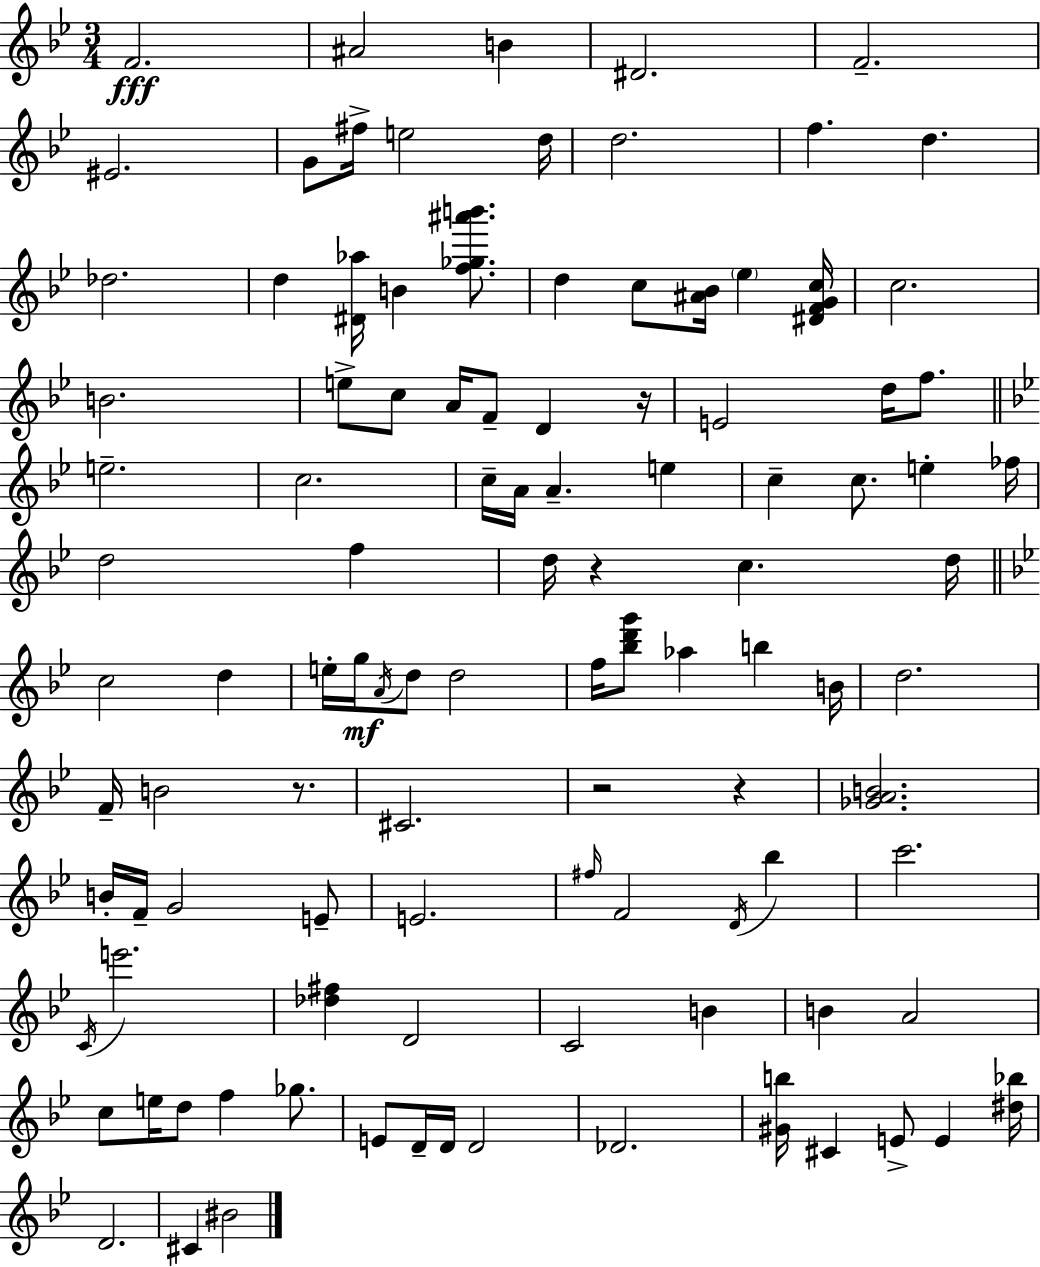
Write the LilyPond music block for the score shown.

{
  \clef treble
  \numericTimeSignature
  \time 3/4
  \key bes \major
  f'2.\fff | ais'2 b'4 | dis'2. | f'2.-- | \break eis'2. | g'8 fis''16-> e''2 d''16 | d''2. | f''4. d''4. | \break des''2. | d''4 <dis' aes''>16 b'4 <f'' ges'' ais''' b'''>8. | d''4 c''8 <ais' bes'>16 \parenthesize ees''4 <dis' f' g' c''>16 | c''2. | \break b'2. | e''8-> c''8 a'16 f'8-- d'4 r16 | e'2 d''16 f''8. | \bar "||" \break \key g \minor e''2.-- | c''2. | c''16-- a'16 a'4.-- e''4 | c''4-- c''8. e''4-. fes''16 | \break d''2 f''4 | d''16 r4 c''4. d''16 | \bar "||" \break \key bes \major c''2 d''4 | e''16-. g''16\mf \acciaccatura { a'16 } d''8 d''2 | f''16 <bes'' d''' g'''>8 aes''4 b''4 b'16 | d''2. | \break f'16-- b'2 r8. | cis'2. | r2 r4 | <ges' a' b'>2. | \break b'16-. f'16-- g'2 e'8-- | e'2. | \grace { fis''16 } f'2 \acciaccatura { d'16 } bes''4 | c'''2. | \break \acciaccatura { c'16 } e'''2. | <des'' fis''>4 d'2 | c'2 b'4 | b'4 a'2 | \break c''8 e''16 d''8 f''4 ges''8. | e'8 d'16-- d'16 d'2 | des'2. | <gis' b''>16 cis'4 e'8-> e'4 <dis'' bes''>16 | \break d'2. | cis'4 bis'2 | \bar "|."
}